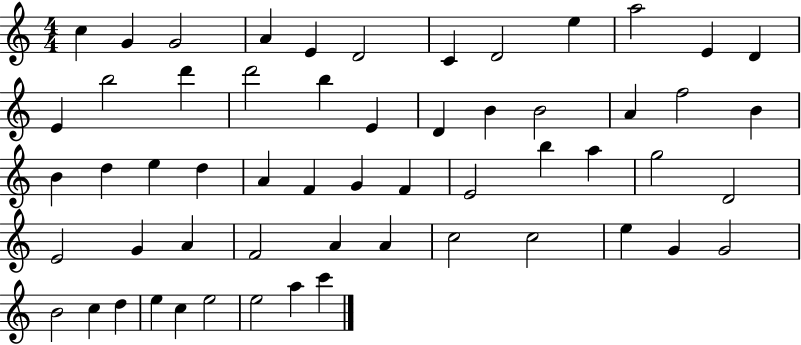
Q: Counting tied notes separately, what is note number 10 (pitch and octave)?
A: A5